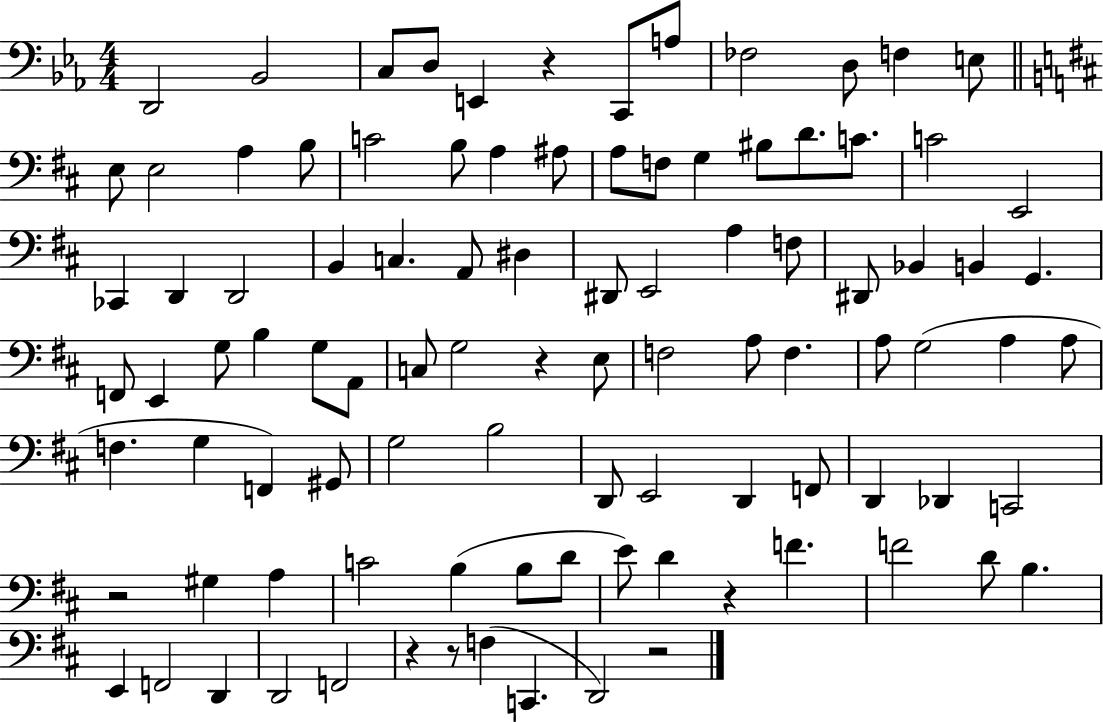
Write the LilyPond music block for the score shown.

{
  \clef bass
  \numericTimeSignature
  \time 4/4
  \key ees \major
  d,2 bes,2 | c8 d8 e,4 r4 c,8 a8 | fes2 d8 f4 e8 | \bar "||" \break \key d \major e8 e2 a4 b8 | c'2 b8 a4 ais8 | a8 f8 g4 bis8 d'8. c'8. | c'2 e,2 | \break ces,4 d,4 d,2 | b,4 c4. a,8 dis4 | dis,8 e,2 a4 f8 | dis,8 bes,4 b,4 g,4. | \break f,8 e,4 g8 b4 g8 a,8 | c8 g2 r4 e8 | f2 a8 f4. | a8 g2( a4 a8 | \break f4. g4 f,4) gis,8 | g2 b2 | d,8 e,2 d,4 f,8 | d,4 des,4 c,2 | \break r2 gis4 a4 | c'2 b4( b8 d'8 | e'8) d'4 r4 f'4. | f'2 d'8 b4. | \break e,4 f,2 d,4 | d,2 f,2 | r4 r8 f4( c,4. | d,2) r2 | \break \bar "|."
}